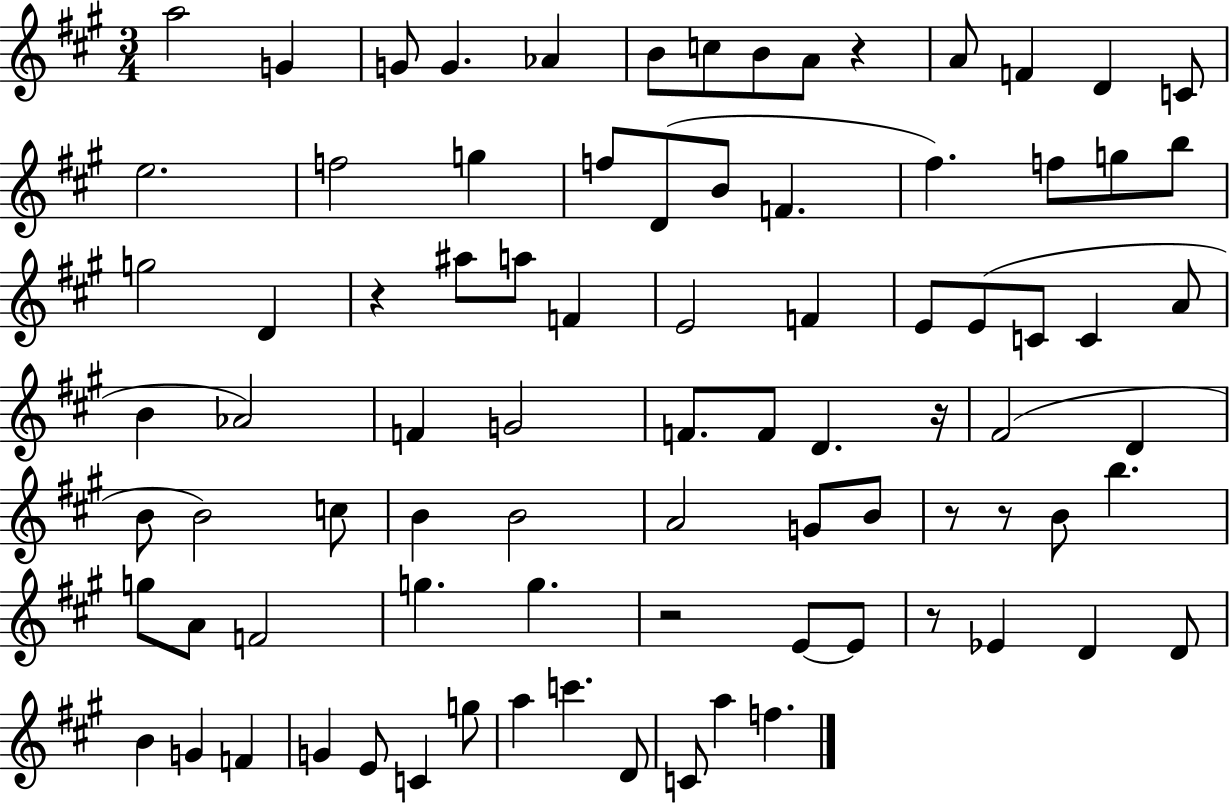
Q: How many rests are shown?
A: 7